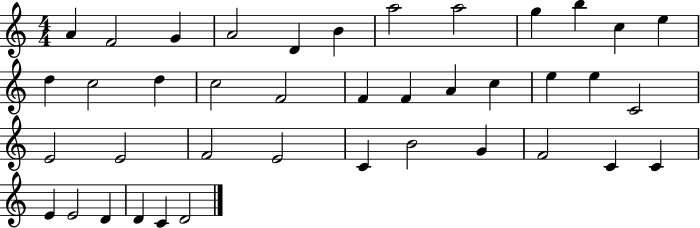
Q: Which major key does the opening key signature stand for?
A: C major